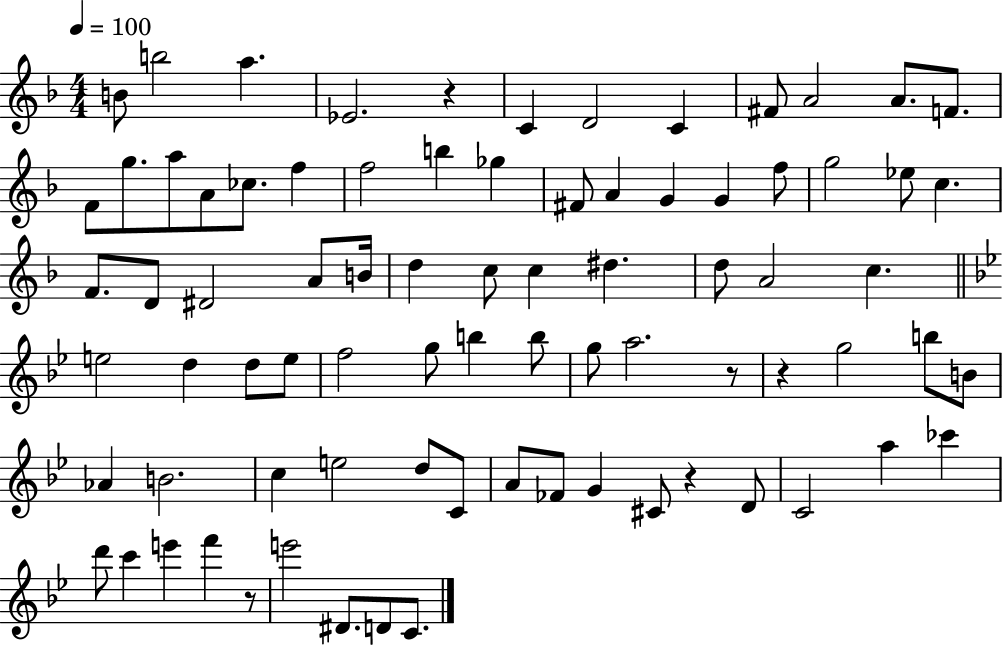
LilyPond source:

{
  \clef treble
  \numericTimeSignature
  \time 4/4
  \key f \major
  \tempo 4 = 100
  b'8 b''2 a''4. | ees'2. r4 | c'4 d'2 c'4 | fis'8 a'2 a'8. f'8. | \break f'8 g''8. a''8 a'8 ces''8. f''4 | f''2 b''4 ges''4 | fis'8 a'4 g'4 g'4 f''8 | g''2 ees''8 c''4. | \break f'8. d'8 dis'2 a'8 b'16 | d''4 c''8 c''4 dis''4. | d''8 a'2 c''4. | \bar "||" \break \key bes \major e''2 d''4 d''8 e''8 | f''2 g''8 b''4 b''8 | g''8 a''2. r8 | r4 g''2 b''8 b'8 | \break aes'4 b'2. | c''4 e''2 d''8 c'8 | a'8 fes'8 g'4 cis'8 r4 d'8 | c'2 a''4 ces'''4 | \break d'''8 c'''4 e'''4 f'''4 r8 | e'''2 dis'8. d'8 c'8. | \bar "|."
}